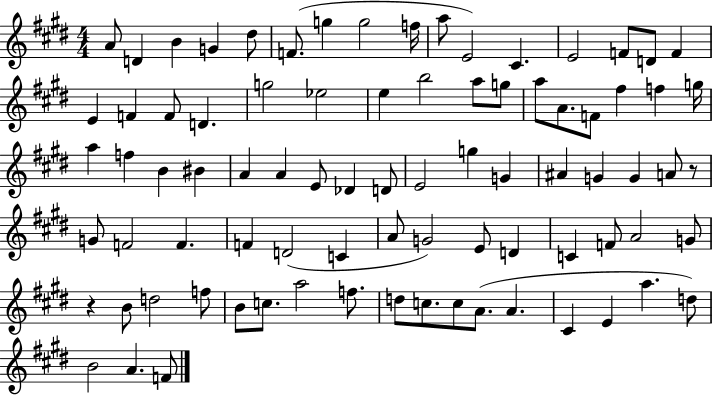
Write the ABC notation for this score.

X:1
T:
M:4/4
L:1/8
K:E
A =D2 B2 =G2 ^d | (=F3/2 =g2 =g4 =f/2 | a E4) C3 | E4 =F =D =F2 |
E2 =F2 =F =D3 | =g4 _e4 | e2 b4 a =g | a A3/2 =F ^f2 =f2 =g/2 |
a2 =f2 B2 ^B2 | A2 A2 E _D2 =D | E4 =g2 =G2 | ^A2 =G2 =G2 =A z |
=G =F4 =F3 | =F2 (=D4 =C2 | A =G4) E =D2 | =C2 =F A4 =G |
z2 B =d4 =f | B =c3/2 a4 =f3/2 | =d =c3/2 =c (A3/2 A3 | C2 E2 a3 =d) |
B4 A3 =F |]